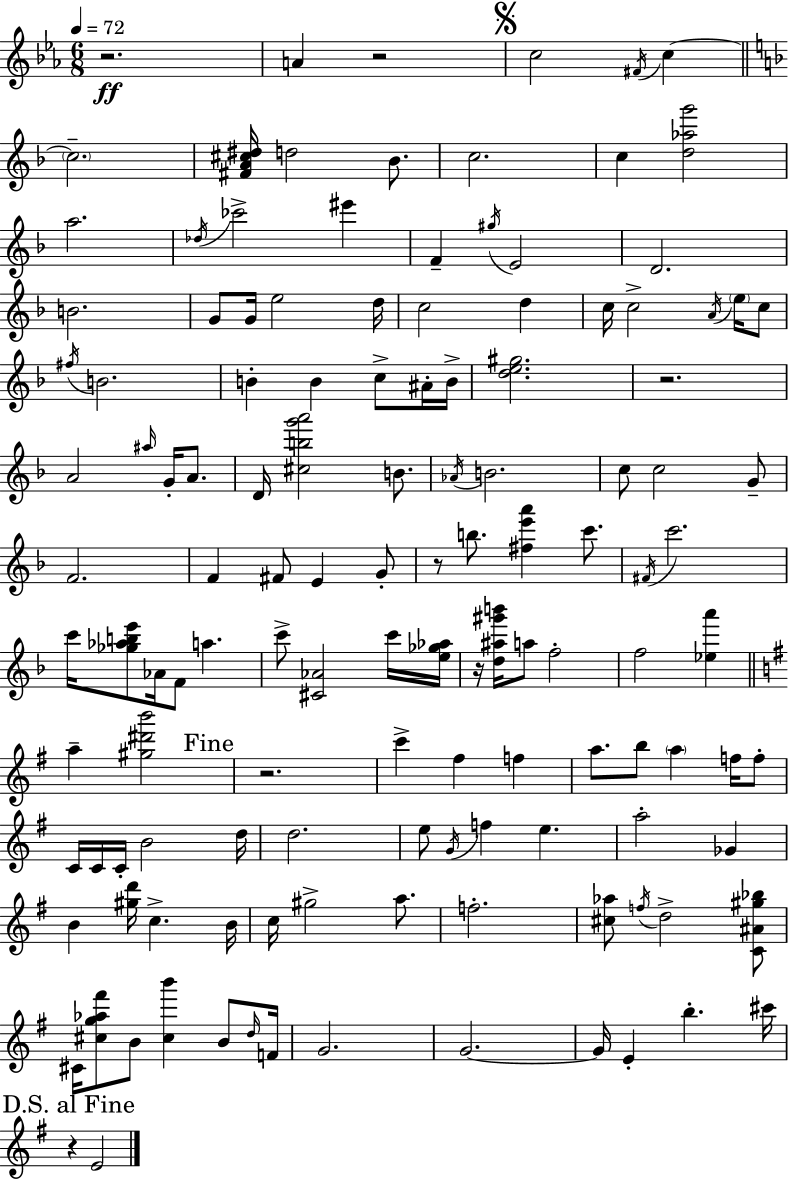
R/h. A4/q R/h C5/h {F#4/s} C5/q C5/h. [F#4,A4,C#5,D#5]/s D5/h Bb4/e. C5/h. C5/q [D5,Ab5,G6]/h A5/h. {Db5/s} Cb6/h E#6/q F4/q {G#5/s} E4/h D4/h. B4/h. G4/e G4/s E5/h D5/s C5/h D5/q C5/s C5/h {A4/s} E5/s C5/e {F#5/s} B4/h. B4/q B4/q C5/e A#4/s B4/s [D5,E5,G#5]/h. R/h. A4/h {A#5/s} G4/s A4/e. D4/s [C#5,B5,G6,A6]/h B4/e. {Ab4/s} B4/h. C5/e C5/h G4/e F4/h. F4/q F#4/e E4/q G4/e R/e B5/e. [F#5,E6,A6]/q C6/e. {F#4/s} C6/h. C6/s [Gb5,Ab5,B5,E6]/e Ab4/s F4/e A5/q. C6/e [C#4,Ab4]/h C6/s [E5,Gb5,Ab5]/s R/s [D5,A#5,G#6,B6]/s A5/e F5/h F5/h [Eb5,A6]/q A5/q [G#5,D#6,B6]/h R/h. C6/q F#5/q F5/q A5/e. B5/e A5/q F5/s F5/e C4/s C4/s C4/s B4/h D5/s D5/h. E5/e {G4/s} F5/q E5/q. A5/h Gb4/q B4/q [G#5,D6]/s C5/q. B4/s C5/s G#5/h A5/e. F5/h. [C#5,Ab5]/e {F5/s} D5/h [C4,A#4,G#5,Bb5]/e C#4/s [C#5,G5,Ab5,F#6]/e B4/e [C#5,B6]/q B4/e {D5/s} F4/s G4/h. G4/h. G4/s E4/q B5/q. C#6/s R/q E4/h